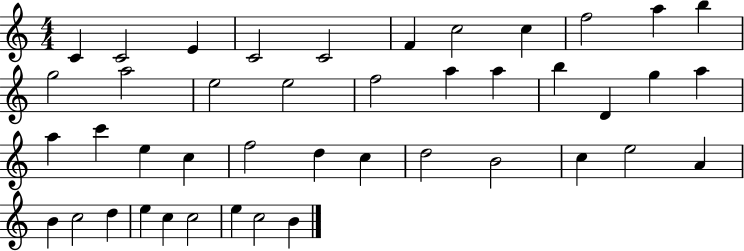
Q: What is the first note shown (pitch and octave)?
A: C4